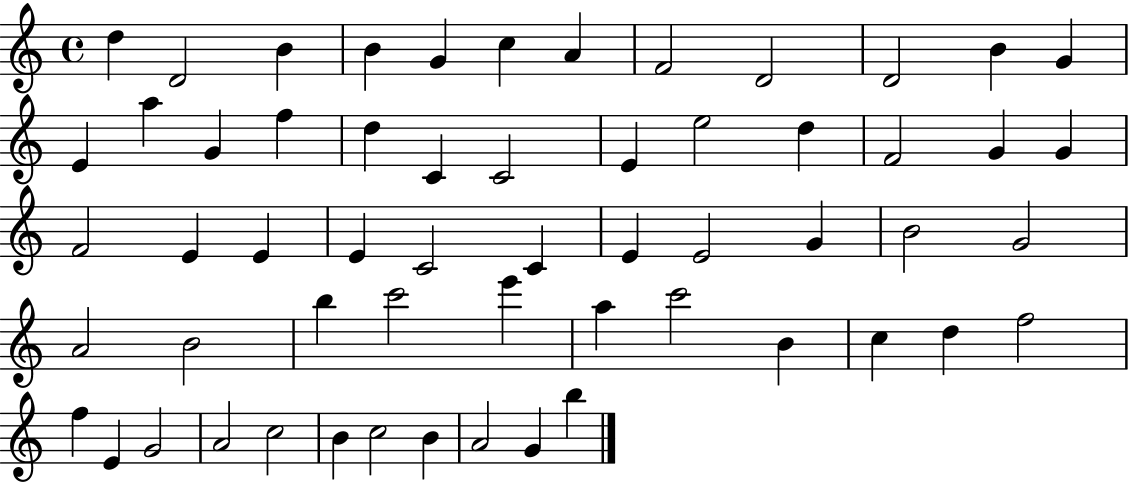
X:1
T:
M:C
L:1/8
K:C
d2 D4 B2 | B2 G2 c2 A2 | F4 D4 | D4 B2 G2 |
E2 a2 G2 f2 | d2 C2 C4 | E2 e4 d2 | F4 G2 G2 |
F4 E2 E2 | E2 C4 C2 | E2 E4 G2 | B4 G4 |
A4 B4 | b2 c'4 e'2 | a2 c'4 B2 | c2 d2 f4 |
f2 E2 G4 | A4 c4 | B2 c4 B2 | A4 G2 b2 |]